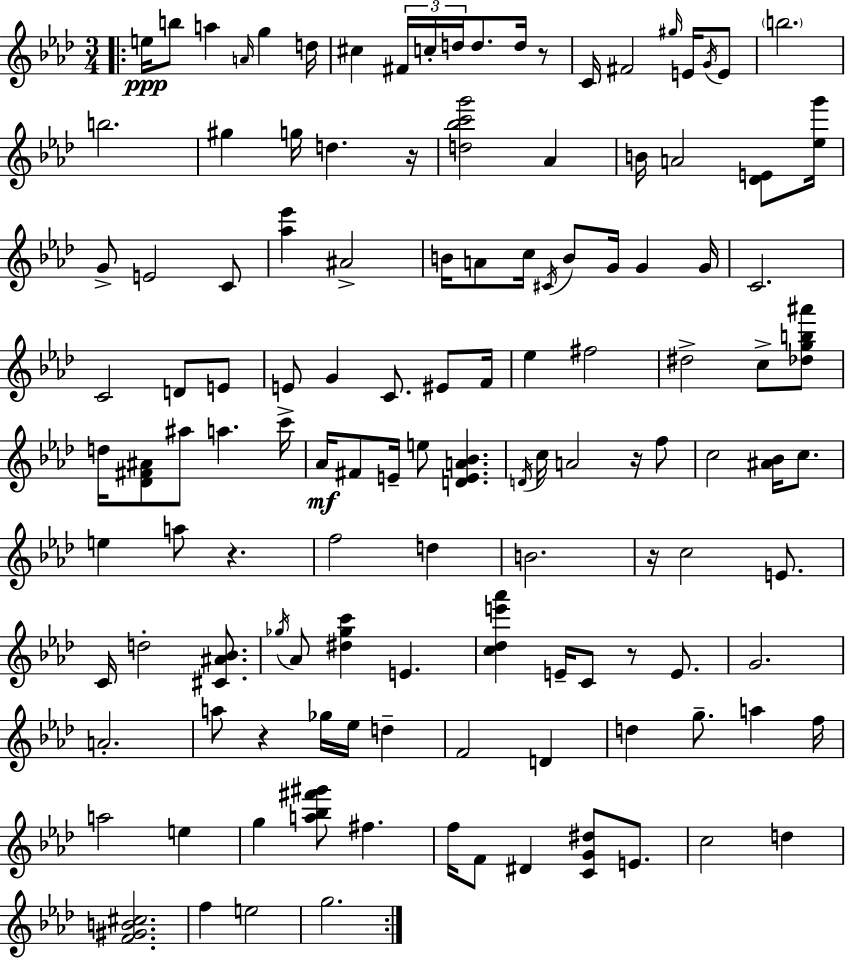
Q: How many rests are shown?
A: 7